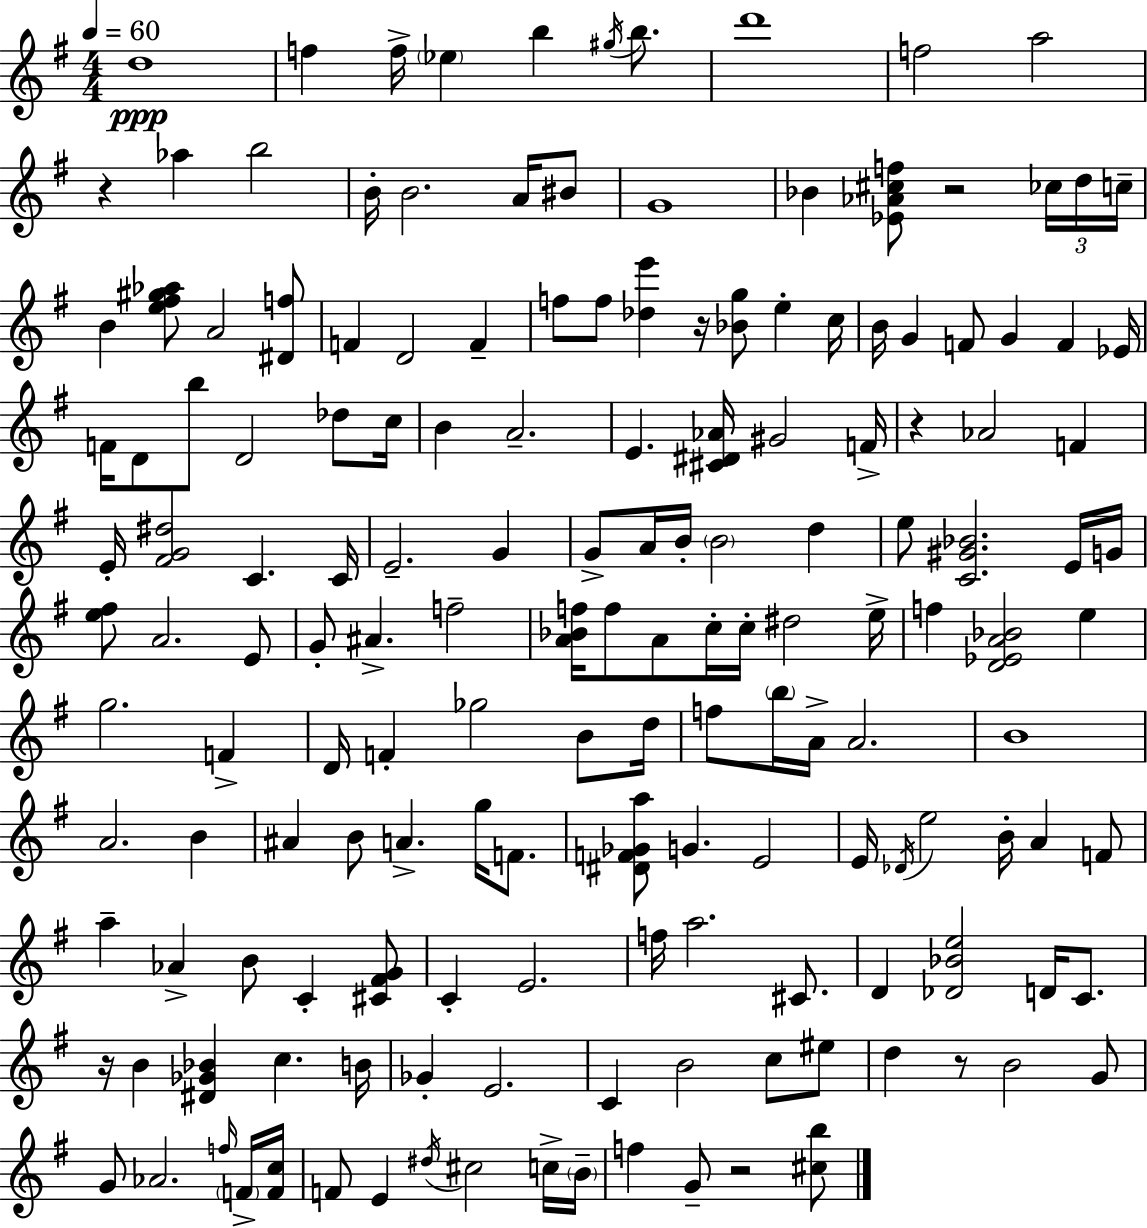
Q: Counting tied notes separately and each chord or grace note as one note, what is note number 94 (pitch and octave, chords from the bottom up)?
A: F5